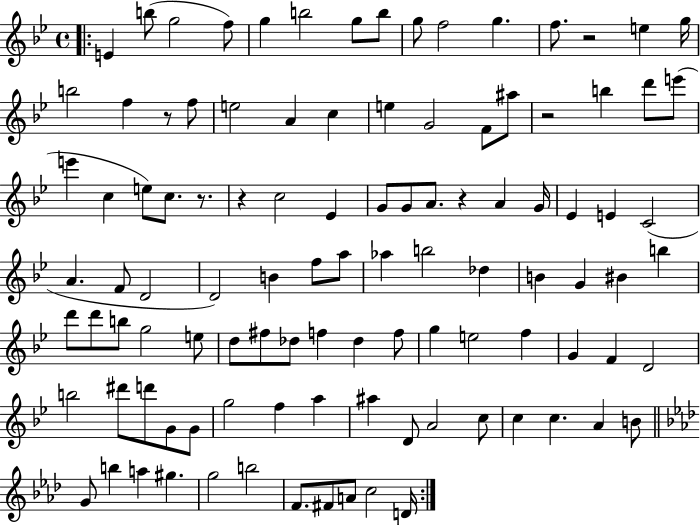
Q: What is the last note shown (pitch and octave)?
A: D4